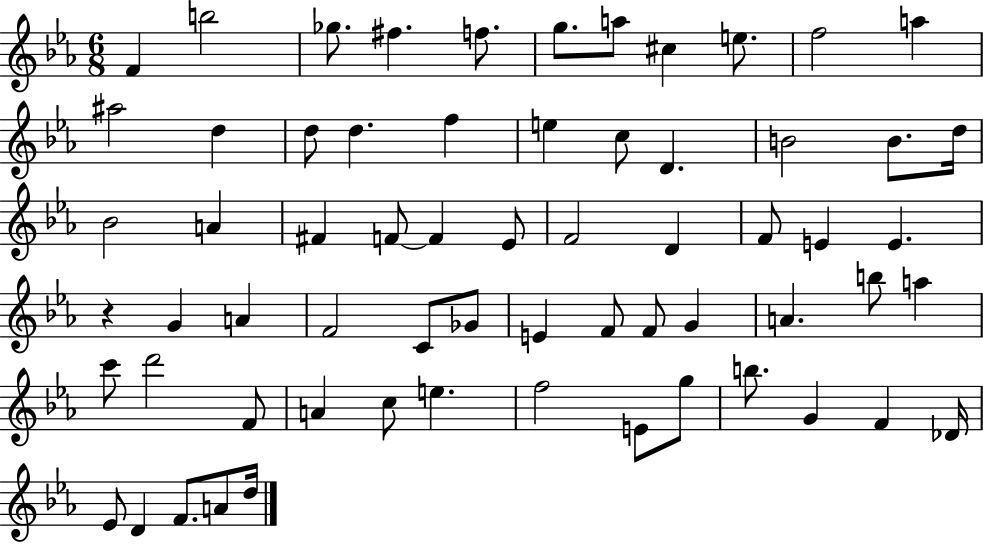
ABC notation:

X:1
T:
M:6/8
L:1/8
K:Eb
F2 =b4 | _g3/2 ^f3 =f3/2 | g3/2 =a ^c2 =e3/2 | f4 =a2 |
^a4 d2 | d d3 f2 | =e2 c D3 | =B4 =B3/2 d/2 |
B4 =A2 | ^F2 =F- =F2 E | F4 D2 | F =E2 =E3 |
z2 G2 =A2 | F4 C _G | =E2 F F G2 | =A3 =b =a2 |
c' d'4 F | =A2 c =e3 | f4 =E g | =b3/2 G2 F2 _D/2 |
E D2 F3/2 =A d/2 |]